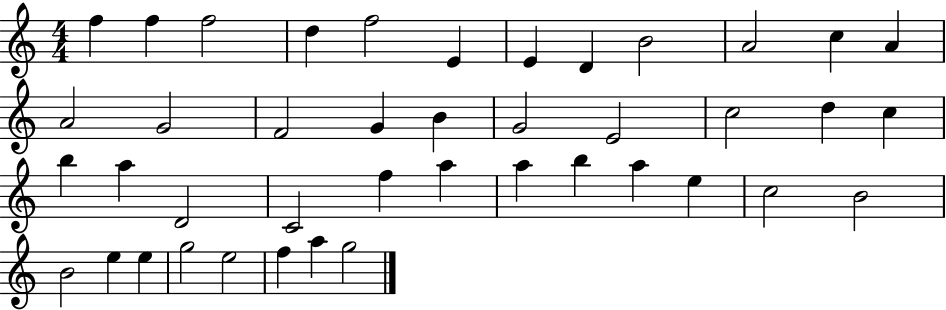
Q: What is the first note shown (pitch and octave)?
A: F5